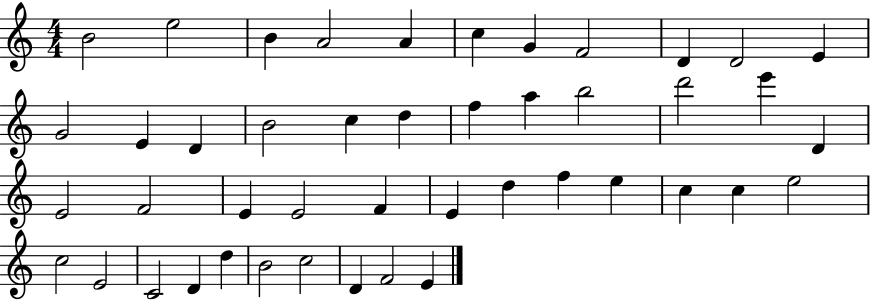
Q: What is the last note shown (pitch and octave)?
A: E4